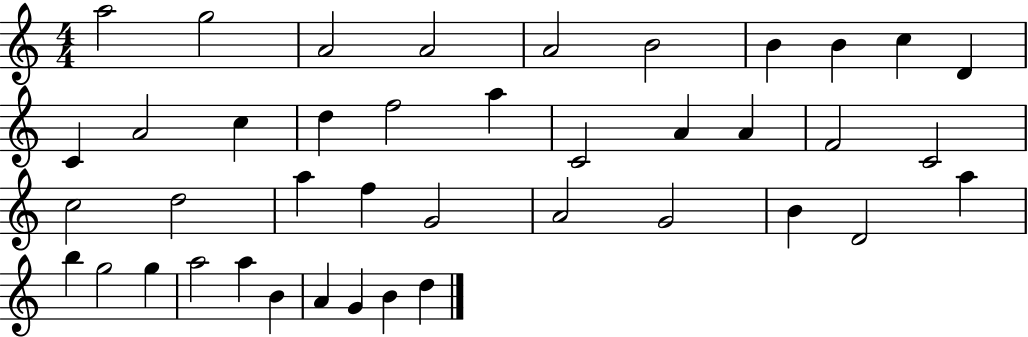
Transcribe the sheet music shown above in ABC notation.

X:1
T:
M:4/4
L:1/8
K:C
a4 g4 | A4 A4 | A4 B4 | B2 B2 c2 D2 |
C2 A4 c2 | d2 f4 a2 | C4 A2 A2 | F4 C4 |
c4 d4 | a2 f2 G4 | A4 G4 | B2 D4 a2 |
b2 g4 g2 | a4 a2 B2 | A2 G2 B2 d2 |]